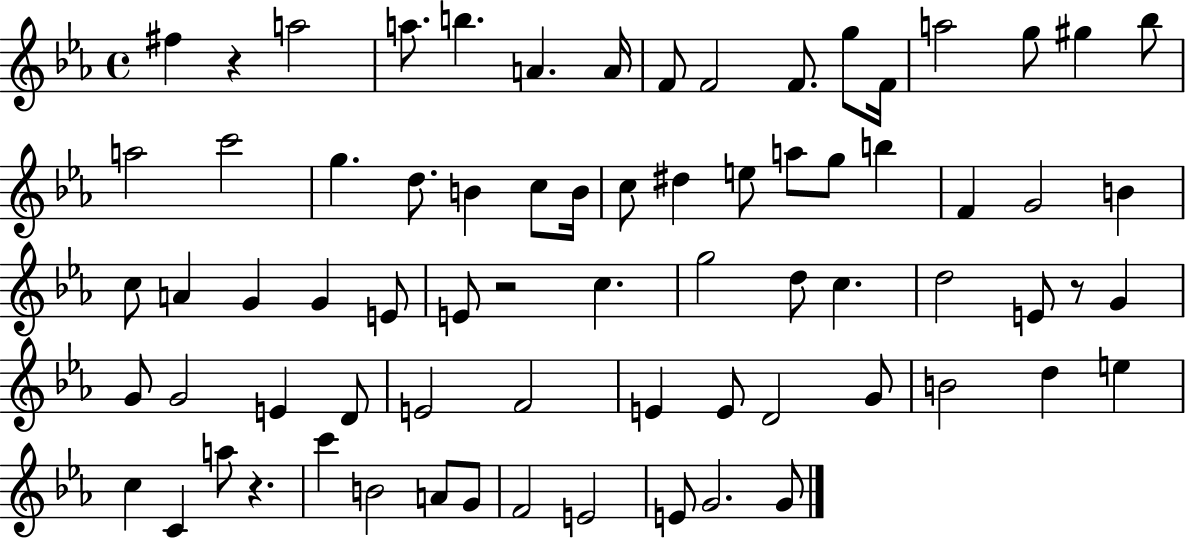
F#5/q R/q A5/h A5/e. B5/q. A4/q. A4/s F4/e F4/h F4/e. G5/e F4/s A5/h G5/e G#5/q Bb5/e A5/h C6/h G5/q. D5/e. B4/q C5/e B4/s C5/e D#5/q E5/e A5/e G5/e B5/q F4/q G4/h B4/q C5/e A4/q G4/q G4/q E4/e E4/e R/h C5/q. G5/h D5/e C5/q. D5/h E4/e R/e G4/q G4/e G4/h E4/q D4/e E4/h F4/h E4/q E4/e D4/h G4/e B4/h D5/q E5/q C5/q C4/q A5/e R/q. C6/q B4/h A4/e G4/e F4/h E4/h E4/e G4/h. G4/e